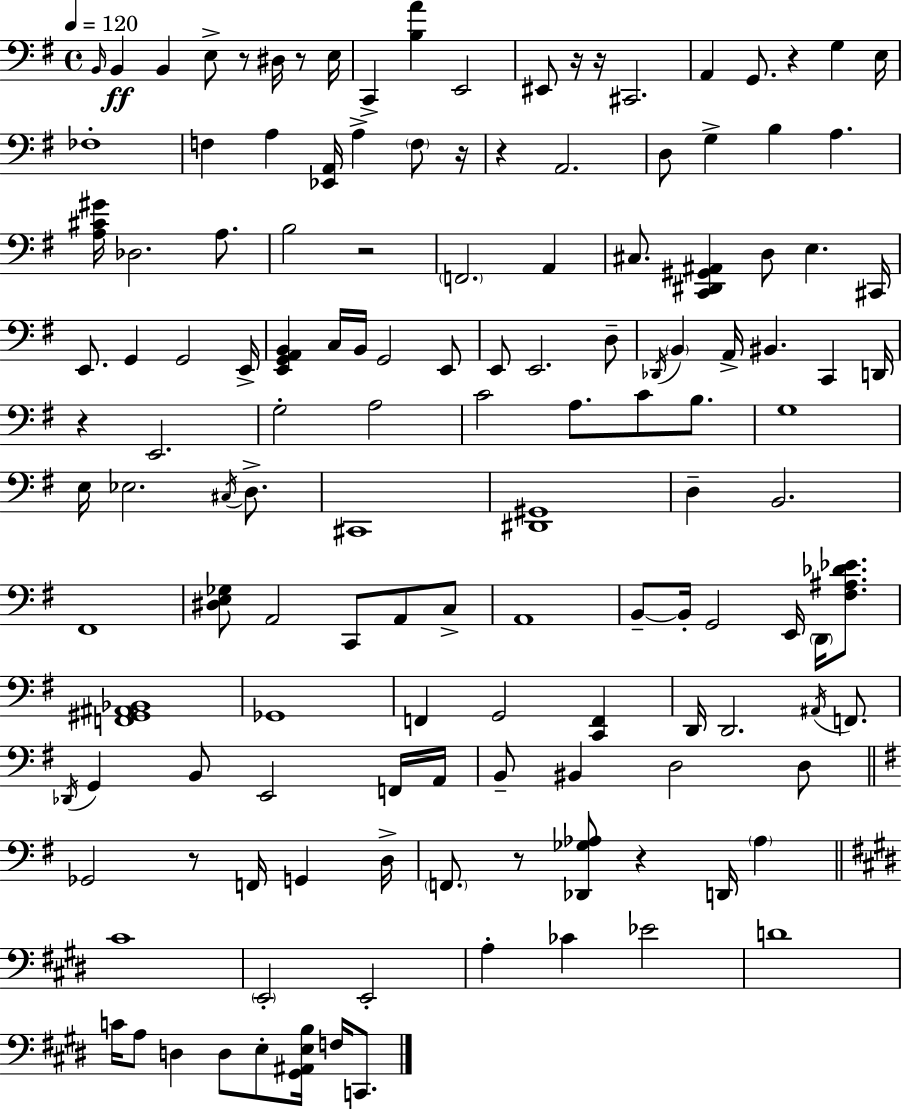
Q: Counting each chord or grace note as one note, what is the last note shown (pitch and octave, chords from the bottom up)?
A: C2